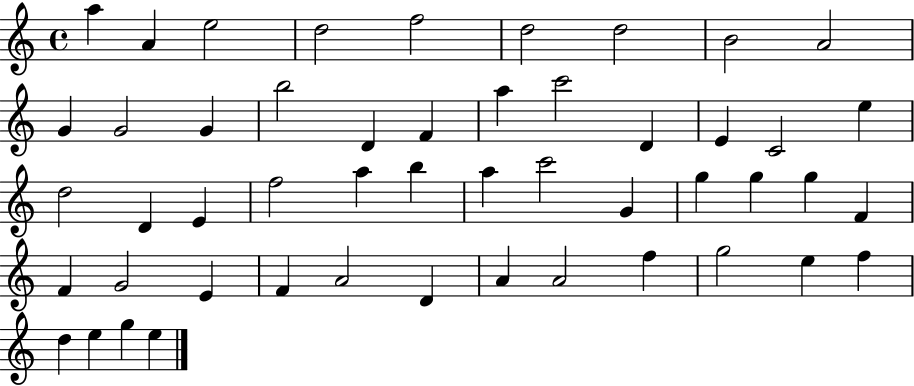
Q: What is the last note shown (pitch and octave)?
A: E5